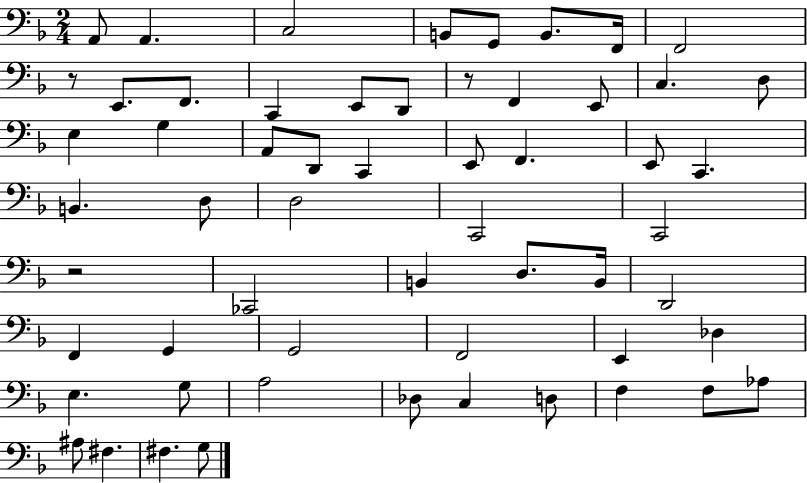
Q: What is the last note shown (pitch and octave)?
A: G3